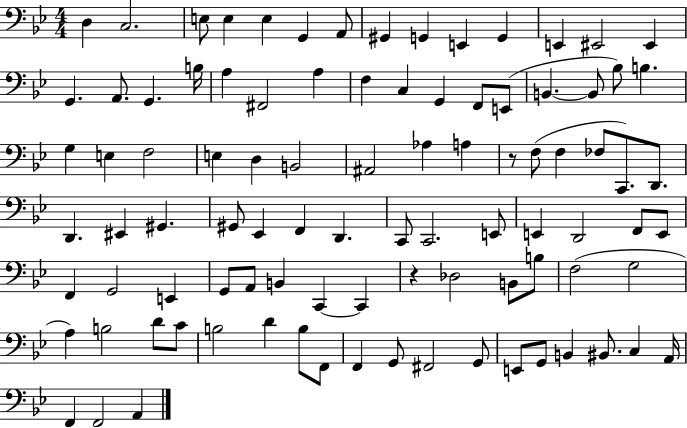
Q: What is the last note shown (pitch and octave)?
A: A2